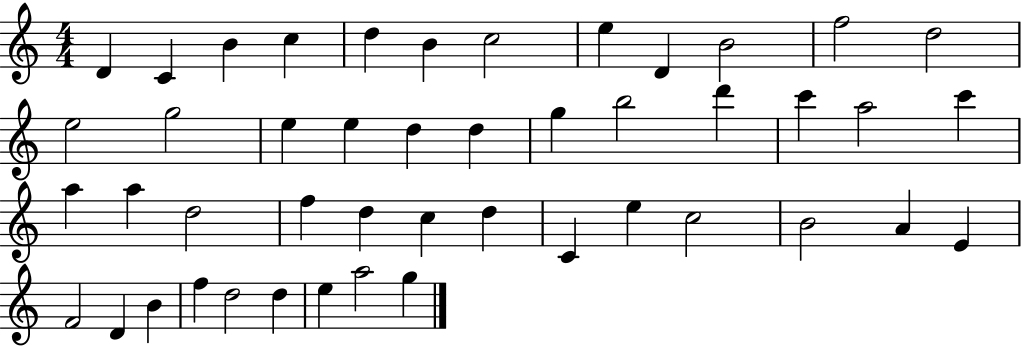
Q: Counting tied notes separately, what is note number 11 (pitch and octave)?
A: F5